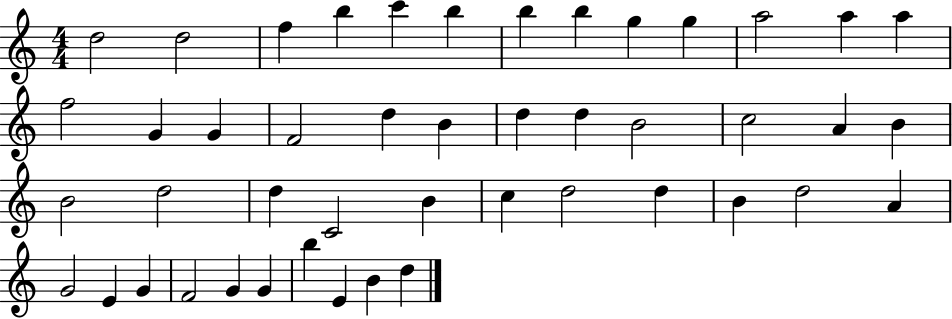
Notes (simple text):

D5/h D5/h F5/q B5/q C6/q B5/q B5/q B5/q G5/q G5/q A5/h A5/q A5/q F5/h G4/q G4/q F4/h D5/q B4/q D5/q D5/q B4/h C5/h A4/q B4/q B4/h D5/h D5/q C4/h B4/q C5/q D5/h D5/q B4/q D5/h A4/q G4/h E4/q G4/q F4/h G4/q G4/q B5/q E4/q B4/q D5/q